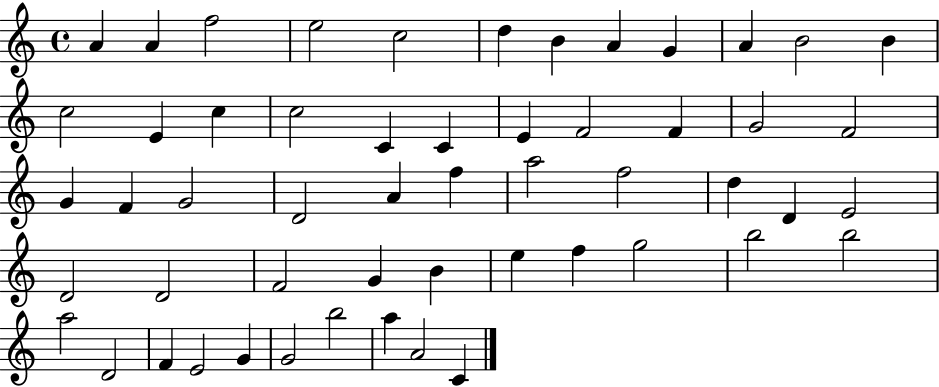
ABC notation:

X:1
T:
M:C
L:1/8
K:C
A2 A2 f4 | e4 c4 | d2 B2 A2 G2 | A2 B4 B2 |
c4 E2 c2 | c4 C2 C2 | E2 F4 F2 | G4 F4 |
G2 F2 G4 | D4 A2 f2 | a4 f4 | d2 D2 E4 |
D4 D4 | F4 G2 B2 | e2 f2 g4 | b4 b4 |
a4 D4 | F2 E4 G2 | G4 b4 | a2 A4 C2 |]